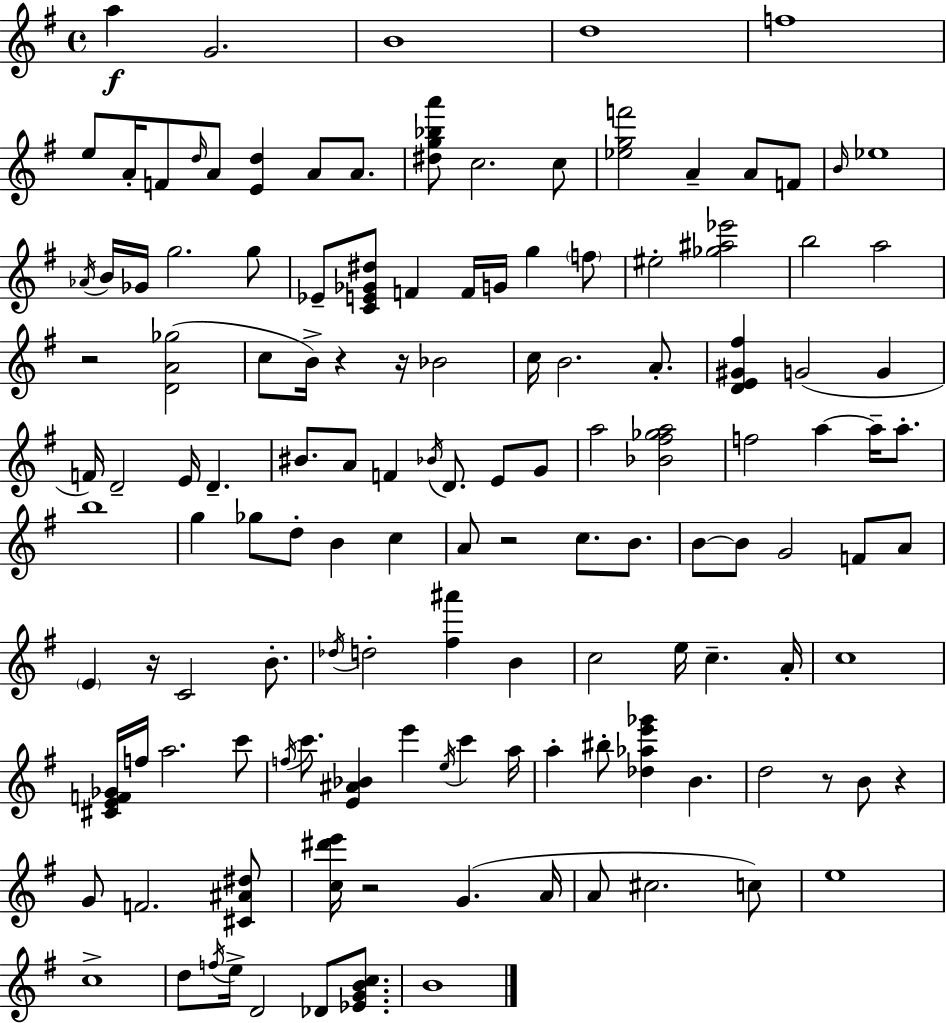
{
  \clef treble
  \time 4/4
  \defaultTimeSignature
  \key g \major
  a''4\f g'2. | b'1 | d''1 | f''1 | \break e''8 a'16-. f'8 \grace { d''16 } a'8 <e' d''>4 a'8 a'8. | <dis'' g'' bes'' a'''>8 c''2. c''8 | <ees'' g'' f'''>2 a'4-- a'8 f'8 | \grace { b'16 } ees''1 | \break \acciaccatura { aes'16 } b'16 ges'16 g''2. g''8 | ees'8-- <c' e' ges' dis''>8 f'4 f'16 g'16 g''4 \parenthesize f''8 | eis''2-. <ges'' ais'' ees'''>2 | b''2 a''2 | \break r2 <d' a' ges''>2( | c''8 b'16->) r4 r16 bes'2 | c''16 b'2. a'8.-. | <d' e' gis' fis''>4 g'2( g'4 | \break f'16) d'2-- e'16 d'4.-- | bis'8. a'8 f'4 \acciaccatura { bes'16 } d'8. e'8 g'8 | a''2 <bes' fis'' ges'' a''>2 | f''2 a''4~ a''16-- a''8.-. | \break b''1 | g''4 ges''8 d''8-. b'4 c''4 | a'8 r2 c''8. b'8. | b'8~ b'8 g'2 f'8 a'8 | \break \parenthesize e'4 r16 c'2 b'8.-. | \acciaccatura { des''16 } d''2-. <fis'' ais'''>4 b'4 | c''2 e''16 c''4.-- a'16-. | c''1 | \break <cis' e' f' ges'>16 f''16 a''2. c'''8 | \acciaccatura { f''16 } c'''8. <e' ais' bes'>4 e'''4 \acciaccatura { e''16 } c'''4 a''16 | a''4-. bis''8-. <des'' aes'' e''' ges'''>4 b'4. | d''2 r8 b'8 r4 | \break g'8 f'2. <cis' ais' dis''>8 | <c'' dis''' e'''>16 r2 g'4.( a'16 | a'8 cis''2. c''8) | e''1 | \break c''1-> | d''8 \acciaccatura { f''16 } e''16-> d'2 des'8 <ees' g' b' c''>8. | b'1 | \bar "|."
}